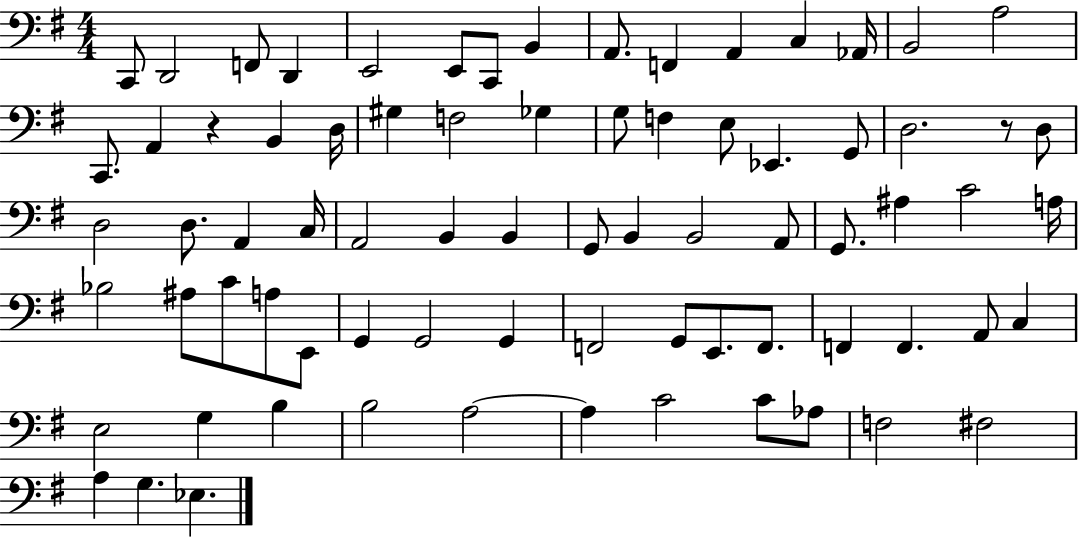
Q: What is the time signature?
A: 4/4